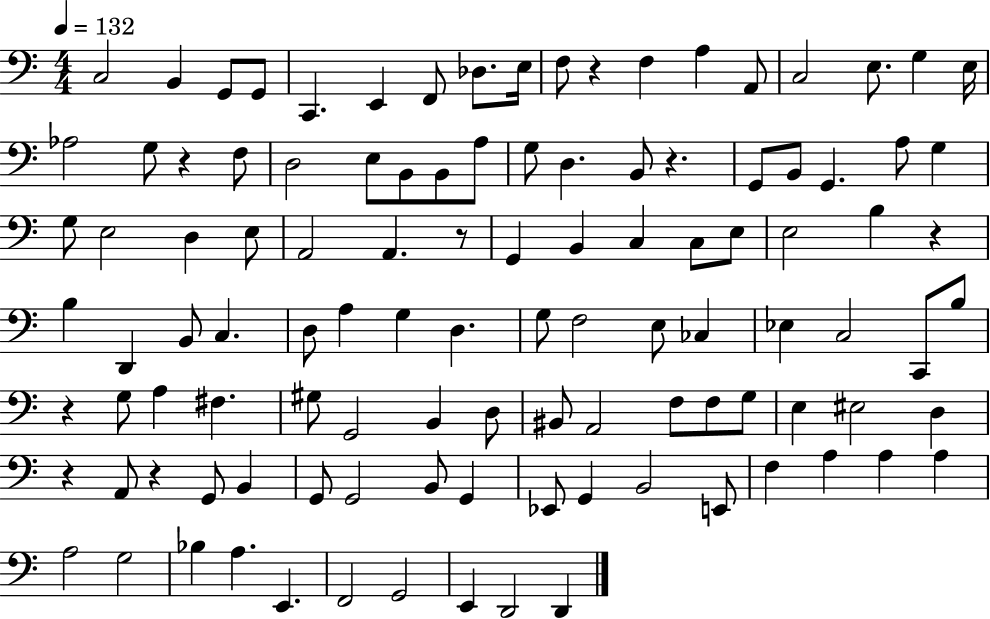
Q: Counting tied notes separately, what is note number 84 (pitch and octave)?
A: G2